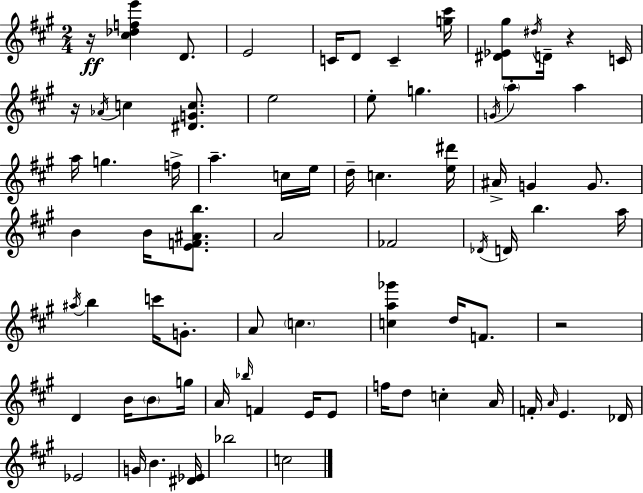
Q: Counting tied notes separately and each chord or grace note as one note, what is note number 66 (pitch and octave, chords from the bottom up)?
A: E4